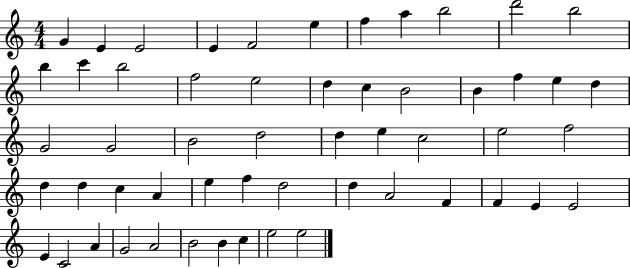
{
  \clef treble
  \numericTimeSignature
  \time 4/4
  \key c \major
  g'4 e'4 e'2 | e'4 f'2 e''4 | f''4 a''4 b''2 | d'''2 b''2 | \break b''4 c'''4 b''2 | f''2 e''2 | d''4 c''4 b'2 | b'4 f''4 e''4 d''4 | \break g'2 g'2 | b'2 d''2 | d''4 e''4 c''2 | e''2 f''2 | \break d''4 d''4 c''4 a'4 | e''4 f''4 d''2 | d''4 a'2 f'4 | f'4 e'4 e'2 | \break e'4 c'2 a'4 | g'2 a'2 | b'2 b'4 c''4 | e''2 e''2 | \break \bar "|."
}